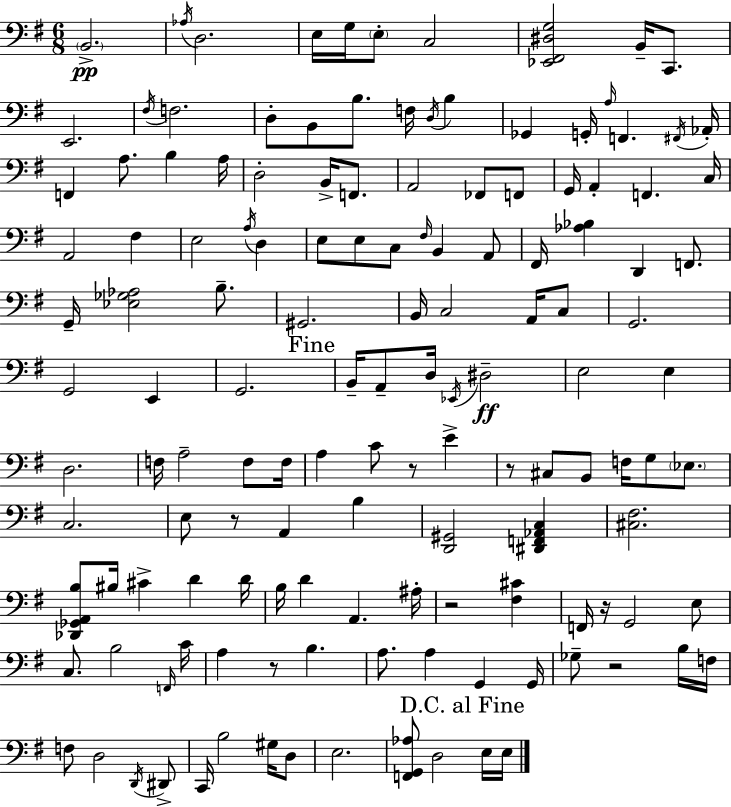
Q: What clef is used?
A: bass